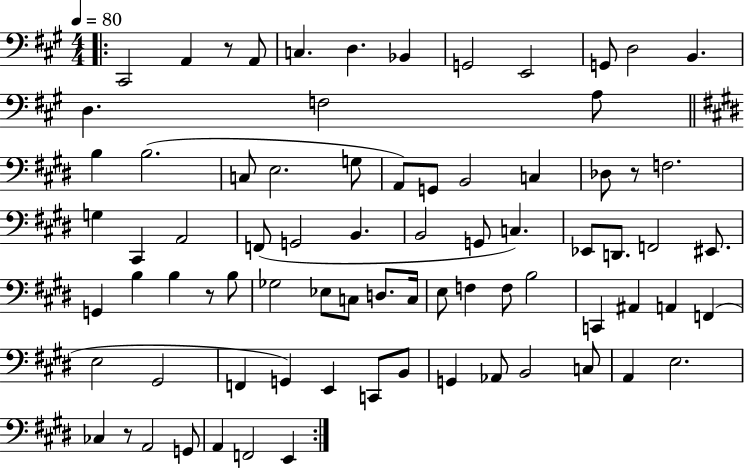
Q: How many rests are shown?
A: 4